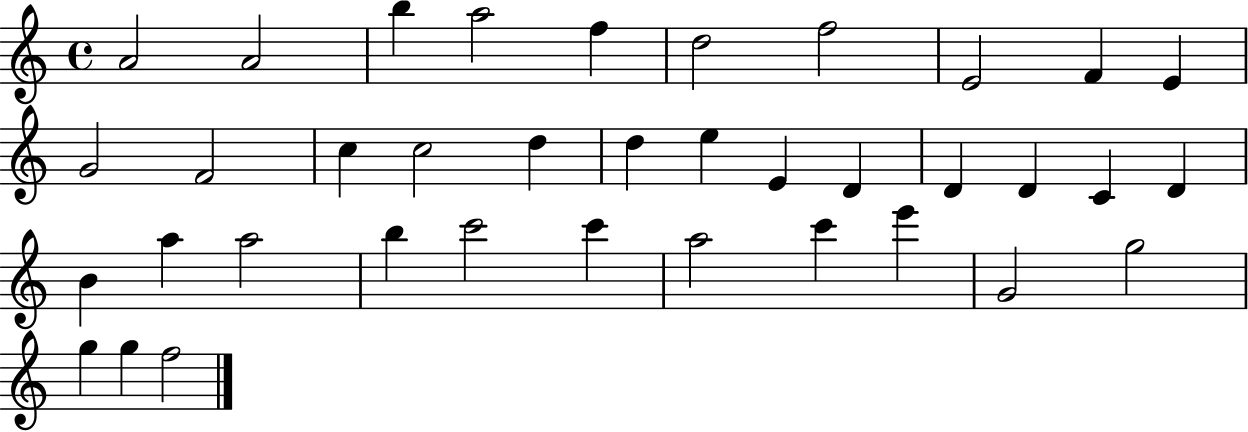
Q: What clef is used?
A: treble